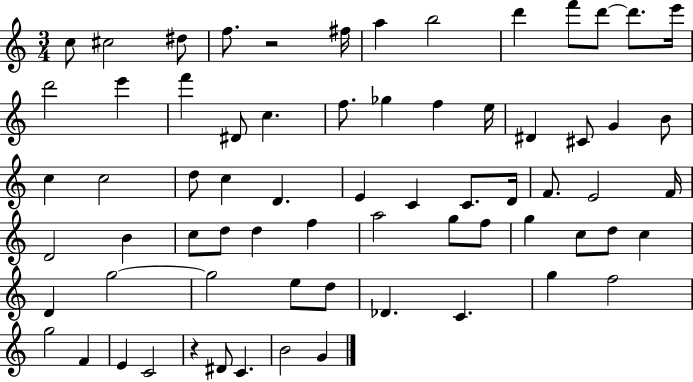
X:1
T:
M:3/4
L:1/8
K:C
c ^c4 ^d | f3/2 z4 ^f/2 | a2 b4 | d'2 f' d'- d'3/2 e'/2 |
d'4 e'2 | f'2 ^D c3 | f3/2 _g2 f2 e/2 | ^D2 ^C G2 B |
c2 c4 | d c2 D3 | E2 C2 C3/2 D/2 | F3/2 E4 F/2 |
D4 B2 | c d d2 f2 | a4 g f | g2 c d c2 |
D2 g4- | g4 e d | _D3 C3 | g2 f4 |
g4 F2 | E2 C4 | z2 ^D C3 | B4 G2 |]